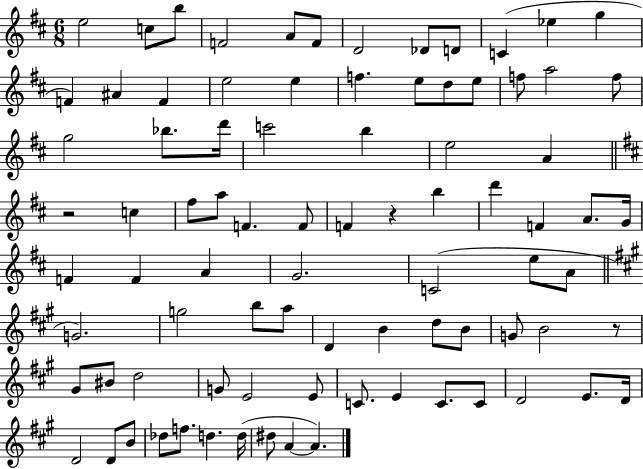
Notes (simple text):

E5/h C5/e B5/e F4/h A4/e F4/e D4/h Db4/e D4/e C4/q Eb5/q G5/q F4/q A#4/q F4/q E5/h E5/q F5/q. E5/e D5/e E5/e F5/e A5/h F5/e G5/h Bb5/e. D6/s C6/h B5/q E5/h A4/q R/h C5/q F#5/e A5/e F4/q. F4/e F4/q R/q B5/q D6/q F4/q A4/e. G4/s F4/q F4/q A4/q G4/h. C4/h E5/e A4/e G4/h. G5/h B5/e A5/e D4/q B4/q D5/e B4/e G4/e B4/h R/e G#4/e B#4/e D5/h G4/e E4/h E4/e C4/e. E4/q C4/e. C4/e D4/h E4/e. D4/s D4/h D4/e B4/e Db5/e F5/e. D5/q. D5/s D#5/e A4/q A4/q.